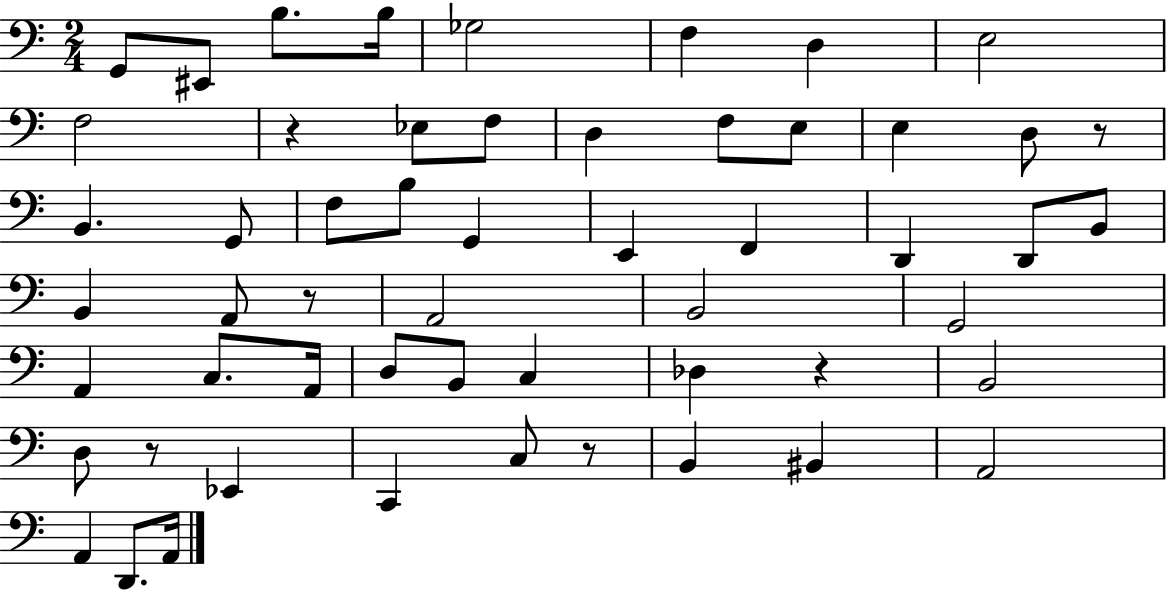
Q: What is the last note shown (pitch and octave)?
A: A2